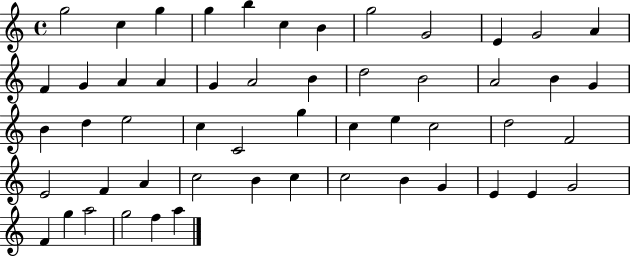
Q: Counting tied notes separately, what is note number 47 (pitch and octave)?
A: G4